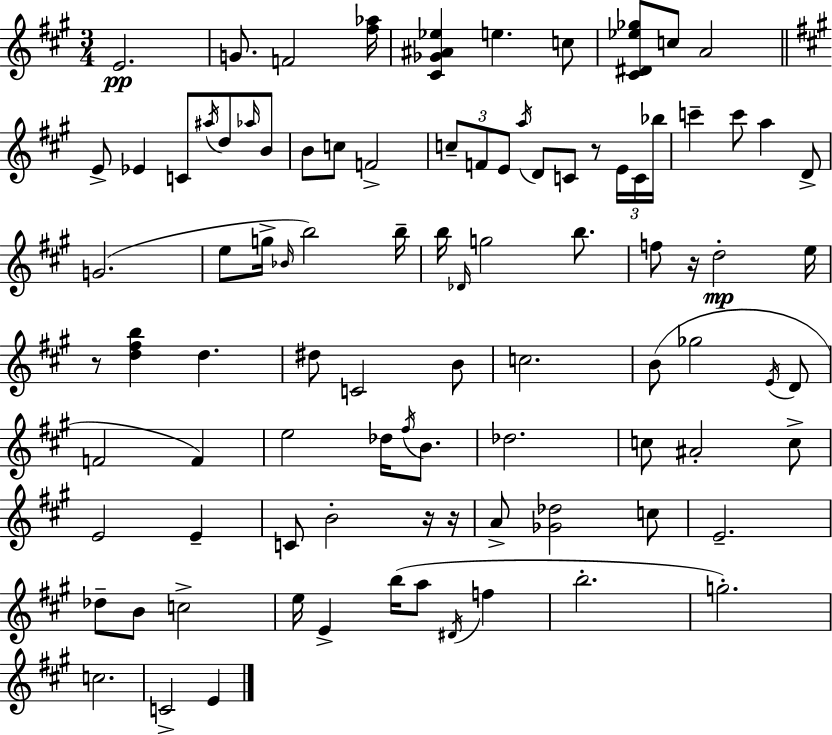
X:1
T:
M:3/4
L:1/8
K:A
!pp!E6 | =G3/2 =F4 [^f_a]/2 | [C_G^A_e]2 =e3 =c | [C^D_e_g] =c A4 ||
K:A
!accent!E _E2 =C {/^a/2} d {_a/2} B | B =c !accent!=F4 | (3!tenuto!=c =F E {/a/2} D =C z (3E/2 =C/2 _b/2 | !tenuto!=c'2 =c' a2 !accent!D |
(=G6 | e !accent!=g/2 {_B/2} =b4) !tenuto!=b/2 | b/2 {_D/2} =g4 b3/2 | =f z/2 !mp!.d4 e/2 |
z [dfb]2 d3 | ^d =C4 B | =c6 | (B _g4 {/E/2} D |
=F4 =F2) | e4 _d/2 {/f/2} B3/2 | _d6 | =c .^A4 !accent!=c |
E4 !tenuto!E2 | =C .B4 z/2 z/2 | !accent!A [_G_d]4 =c | !tenuto!E6 |
!tenuto!_d B !accent!=c4 | e/2 !accent!E2 (b/2 a {/^D/2} =f2 | .b6 | .=g6) |
=c6 | !accent!=C4 E2 |]